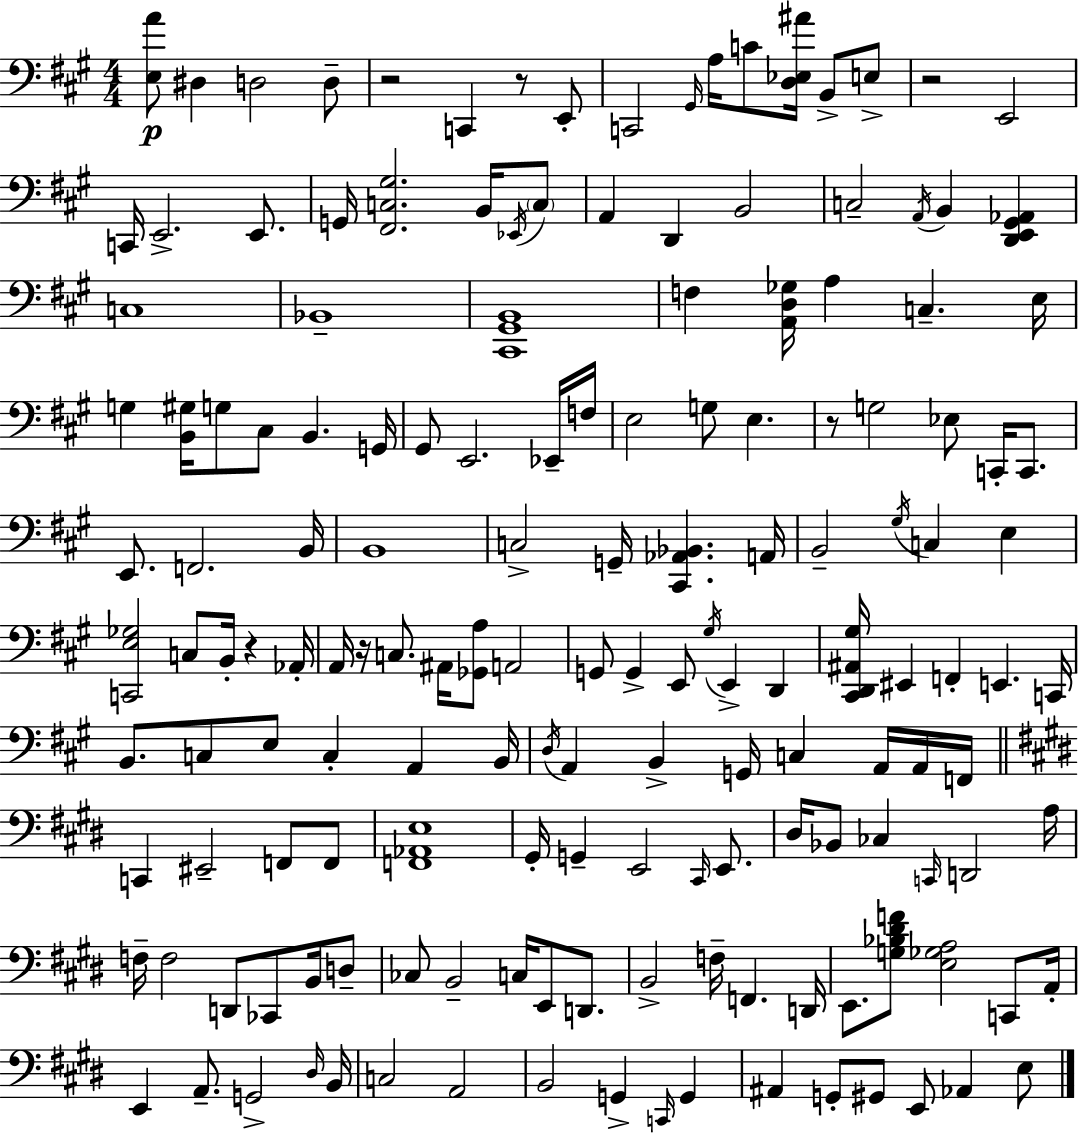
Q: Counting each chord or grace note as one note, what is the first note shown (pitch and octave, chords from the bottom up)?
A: [E3,A4]